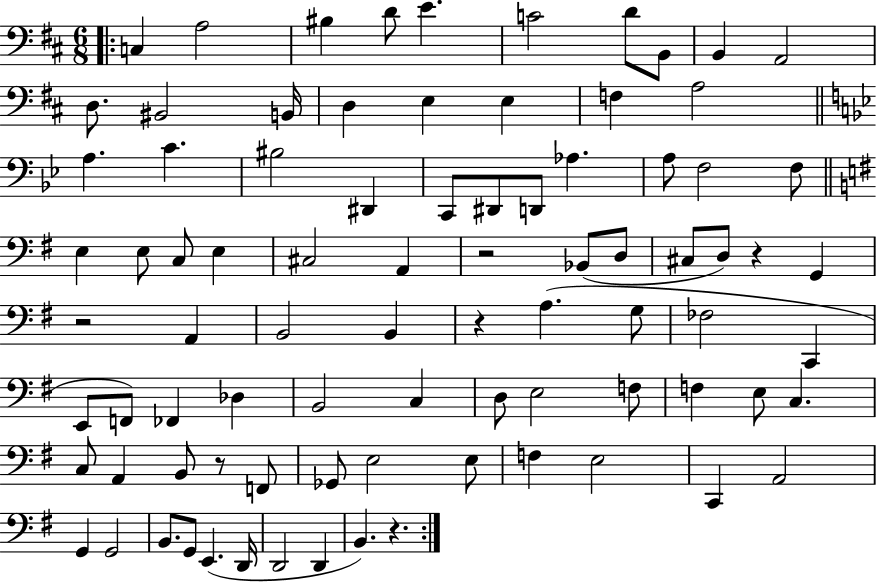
C3/q A3/h B#3/q D4/e E4/q. C4/h D4/e B2/e B2/q A2/h D3/e. B#2/h B2/s D3/q E3/q E3/q F3/q A3/h A3/q. C4/q. B#3/h D#2/q C2/e D#2/e D2/e Ab3/q. A3/e F3/h F3/e E3/q E3/e C3/e E3/q C#3/h A2/q R/h Bb2/e D3/e C#3/e D3/e R/q G2/q R/h A2/q B2/h B2/q R/q A3/q. G3/e Fb3/h C2/q E2/e F2/e Fb2/q Db3/q B2/h C3/q D3/e E3/h F3/e F3/q E3/e C3/q. C3/e A2/q B2/e R/e F2/e Gb2/e E3/h E3/e F3/q E3/h C2/q A2/h G2/q G2/h B2/e. G2/e E2/q. D2/s D2/h D2/q B2/q. R/q.